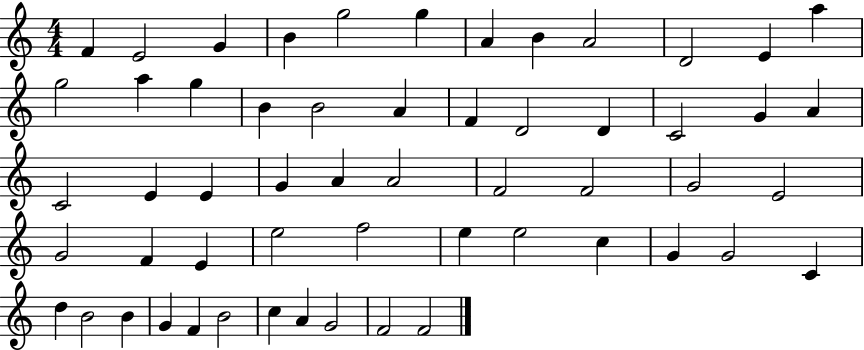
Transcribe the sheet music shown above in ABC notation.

X:1
T:
M:4/4
L:1/8
K:C
F2 E4 G2 | B2 g4 g2 | A2 B2 A4 | D4 E2 a2 |
g4 a2 g2 | B2 B4 A2 | F2 D4 D2 | C4 G2 A2 |
C4 E2 E2 | G2 A2 A4 | F4 F4 | G4 E4 |
G4 F2 E2 | e4 f4 | e2 e4 c2 | G2 G4 C2 |
d2 B4 B2 | G2 F2 B4 | c2 A2 G4 | F4 F4 |]